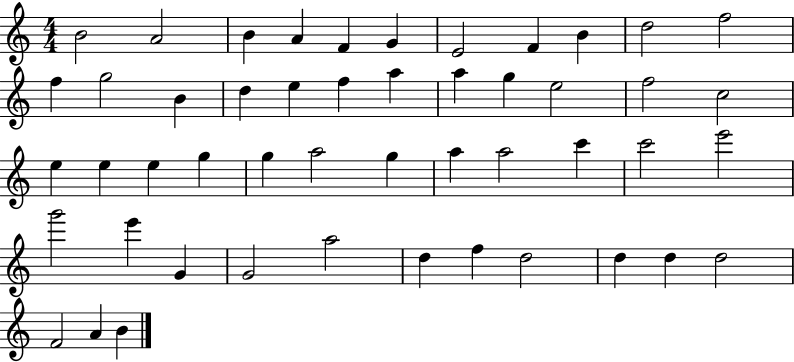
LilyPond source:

{
  \clef treble
  \numericTimeSignature
  \time 4/4
  \key c \major
  b'2 a'2 | b'4 a'4 f'4 g'4 | e'2 f'4 b'4 | d''2 f''2 | \break f''4 g''2 b'4 | d''4 e''4 f''4 a''4 | a''4 g''4 e''2 | f''2 c''2 | \break e''4 e''4 e''4 g''4 | g''4 a''2 g''4 | a''4 a''2 c'''4 | c'''2 e'''2 | \break g'''2 e'''4 g'4 | g'2 a''2 | d''4 f''4 d''2 | d''4 d''4 d''2 | \break f'2 a'4 b'4 | \bar "|."
}